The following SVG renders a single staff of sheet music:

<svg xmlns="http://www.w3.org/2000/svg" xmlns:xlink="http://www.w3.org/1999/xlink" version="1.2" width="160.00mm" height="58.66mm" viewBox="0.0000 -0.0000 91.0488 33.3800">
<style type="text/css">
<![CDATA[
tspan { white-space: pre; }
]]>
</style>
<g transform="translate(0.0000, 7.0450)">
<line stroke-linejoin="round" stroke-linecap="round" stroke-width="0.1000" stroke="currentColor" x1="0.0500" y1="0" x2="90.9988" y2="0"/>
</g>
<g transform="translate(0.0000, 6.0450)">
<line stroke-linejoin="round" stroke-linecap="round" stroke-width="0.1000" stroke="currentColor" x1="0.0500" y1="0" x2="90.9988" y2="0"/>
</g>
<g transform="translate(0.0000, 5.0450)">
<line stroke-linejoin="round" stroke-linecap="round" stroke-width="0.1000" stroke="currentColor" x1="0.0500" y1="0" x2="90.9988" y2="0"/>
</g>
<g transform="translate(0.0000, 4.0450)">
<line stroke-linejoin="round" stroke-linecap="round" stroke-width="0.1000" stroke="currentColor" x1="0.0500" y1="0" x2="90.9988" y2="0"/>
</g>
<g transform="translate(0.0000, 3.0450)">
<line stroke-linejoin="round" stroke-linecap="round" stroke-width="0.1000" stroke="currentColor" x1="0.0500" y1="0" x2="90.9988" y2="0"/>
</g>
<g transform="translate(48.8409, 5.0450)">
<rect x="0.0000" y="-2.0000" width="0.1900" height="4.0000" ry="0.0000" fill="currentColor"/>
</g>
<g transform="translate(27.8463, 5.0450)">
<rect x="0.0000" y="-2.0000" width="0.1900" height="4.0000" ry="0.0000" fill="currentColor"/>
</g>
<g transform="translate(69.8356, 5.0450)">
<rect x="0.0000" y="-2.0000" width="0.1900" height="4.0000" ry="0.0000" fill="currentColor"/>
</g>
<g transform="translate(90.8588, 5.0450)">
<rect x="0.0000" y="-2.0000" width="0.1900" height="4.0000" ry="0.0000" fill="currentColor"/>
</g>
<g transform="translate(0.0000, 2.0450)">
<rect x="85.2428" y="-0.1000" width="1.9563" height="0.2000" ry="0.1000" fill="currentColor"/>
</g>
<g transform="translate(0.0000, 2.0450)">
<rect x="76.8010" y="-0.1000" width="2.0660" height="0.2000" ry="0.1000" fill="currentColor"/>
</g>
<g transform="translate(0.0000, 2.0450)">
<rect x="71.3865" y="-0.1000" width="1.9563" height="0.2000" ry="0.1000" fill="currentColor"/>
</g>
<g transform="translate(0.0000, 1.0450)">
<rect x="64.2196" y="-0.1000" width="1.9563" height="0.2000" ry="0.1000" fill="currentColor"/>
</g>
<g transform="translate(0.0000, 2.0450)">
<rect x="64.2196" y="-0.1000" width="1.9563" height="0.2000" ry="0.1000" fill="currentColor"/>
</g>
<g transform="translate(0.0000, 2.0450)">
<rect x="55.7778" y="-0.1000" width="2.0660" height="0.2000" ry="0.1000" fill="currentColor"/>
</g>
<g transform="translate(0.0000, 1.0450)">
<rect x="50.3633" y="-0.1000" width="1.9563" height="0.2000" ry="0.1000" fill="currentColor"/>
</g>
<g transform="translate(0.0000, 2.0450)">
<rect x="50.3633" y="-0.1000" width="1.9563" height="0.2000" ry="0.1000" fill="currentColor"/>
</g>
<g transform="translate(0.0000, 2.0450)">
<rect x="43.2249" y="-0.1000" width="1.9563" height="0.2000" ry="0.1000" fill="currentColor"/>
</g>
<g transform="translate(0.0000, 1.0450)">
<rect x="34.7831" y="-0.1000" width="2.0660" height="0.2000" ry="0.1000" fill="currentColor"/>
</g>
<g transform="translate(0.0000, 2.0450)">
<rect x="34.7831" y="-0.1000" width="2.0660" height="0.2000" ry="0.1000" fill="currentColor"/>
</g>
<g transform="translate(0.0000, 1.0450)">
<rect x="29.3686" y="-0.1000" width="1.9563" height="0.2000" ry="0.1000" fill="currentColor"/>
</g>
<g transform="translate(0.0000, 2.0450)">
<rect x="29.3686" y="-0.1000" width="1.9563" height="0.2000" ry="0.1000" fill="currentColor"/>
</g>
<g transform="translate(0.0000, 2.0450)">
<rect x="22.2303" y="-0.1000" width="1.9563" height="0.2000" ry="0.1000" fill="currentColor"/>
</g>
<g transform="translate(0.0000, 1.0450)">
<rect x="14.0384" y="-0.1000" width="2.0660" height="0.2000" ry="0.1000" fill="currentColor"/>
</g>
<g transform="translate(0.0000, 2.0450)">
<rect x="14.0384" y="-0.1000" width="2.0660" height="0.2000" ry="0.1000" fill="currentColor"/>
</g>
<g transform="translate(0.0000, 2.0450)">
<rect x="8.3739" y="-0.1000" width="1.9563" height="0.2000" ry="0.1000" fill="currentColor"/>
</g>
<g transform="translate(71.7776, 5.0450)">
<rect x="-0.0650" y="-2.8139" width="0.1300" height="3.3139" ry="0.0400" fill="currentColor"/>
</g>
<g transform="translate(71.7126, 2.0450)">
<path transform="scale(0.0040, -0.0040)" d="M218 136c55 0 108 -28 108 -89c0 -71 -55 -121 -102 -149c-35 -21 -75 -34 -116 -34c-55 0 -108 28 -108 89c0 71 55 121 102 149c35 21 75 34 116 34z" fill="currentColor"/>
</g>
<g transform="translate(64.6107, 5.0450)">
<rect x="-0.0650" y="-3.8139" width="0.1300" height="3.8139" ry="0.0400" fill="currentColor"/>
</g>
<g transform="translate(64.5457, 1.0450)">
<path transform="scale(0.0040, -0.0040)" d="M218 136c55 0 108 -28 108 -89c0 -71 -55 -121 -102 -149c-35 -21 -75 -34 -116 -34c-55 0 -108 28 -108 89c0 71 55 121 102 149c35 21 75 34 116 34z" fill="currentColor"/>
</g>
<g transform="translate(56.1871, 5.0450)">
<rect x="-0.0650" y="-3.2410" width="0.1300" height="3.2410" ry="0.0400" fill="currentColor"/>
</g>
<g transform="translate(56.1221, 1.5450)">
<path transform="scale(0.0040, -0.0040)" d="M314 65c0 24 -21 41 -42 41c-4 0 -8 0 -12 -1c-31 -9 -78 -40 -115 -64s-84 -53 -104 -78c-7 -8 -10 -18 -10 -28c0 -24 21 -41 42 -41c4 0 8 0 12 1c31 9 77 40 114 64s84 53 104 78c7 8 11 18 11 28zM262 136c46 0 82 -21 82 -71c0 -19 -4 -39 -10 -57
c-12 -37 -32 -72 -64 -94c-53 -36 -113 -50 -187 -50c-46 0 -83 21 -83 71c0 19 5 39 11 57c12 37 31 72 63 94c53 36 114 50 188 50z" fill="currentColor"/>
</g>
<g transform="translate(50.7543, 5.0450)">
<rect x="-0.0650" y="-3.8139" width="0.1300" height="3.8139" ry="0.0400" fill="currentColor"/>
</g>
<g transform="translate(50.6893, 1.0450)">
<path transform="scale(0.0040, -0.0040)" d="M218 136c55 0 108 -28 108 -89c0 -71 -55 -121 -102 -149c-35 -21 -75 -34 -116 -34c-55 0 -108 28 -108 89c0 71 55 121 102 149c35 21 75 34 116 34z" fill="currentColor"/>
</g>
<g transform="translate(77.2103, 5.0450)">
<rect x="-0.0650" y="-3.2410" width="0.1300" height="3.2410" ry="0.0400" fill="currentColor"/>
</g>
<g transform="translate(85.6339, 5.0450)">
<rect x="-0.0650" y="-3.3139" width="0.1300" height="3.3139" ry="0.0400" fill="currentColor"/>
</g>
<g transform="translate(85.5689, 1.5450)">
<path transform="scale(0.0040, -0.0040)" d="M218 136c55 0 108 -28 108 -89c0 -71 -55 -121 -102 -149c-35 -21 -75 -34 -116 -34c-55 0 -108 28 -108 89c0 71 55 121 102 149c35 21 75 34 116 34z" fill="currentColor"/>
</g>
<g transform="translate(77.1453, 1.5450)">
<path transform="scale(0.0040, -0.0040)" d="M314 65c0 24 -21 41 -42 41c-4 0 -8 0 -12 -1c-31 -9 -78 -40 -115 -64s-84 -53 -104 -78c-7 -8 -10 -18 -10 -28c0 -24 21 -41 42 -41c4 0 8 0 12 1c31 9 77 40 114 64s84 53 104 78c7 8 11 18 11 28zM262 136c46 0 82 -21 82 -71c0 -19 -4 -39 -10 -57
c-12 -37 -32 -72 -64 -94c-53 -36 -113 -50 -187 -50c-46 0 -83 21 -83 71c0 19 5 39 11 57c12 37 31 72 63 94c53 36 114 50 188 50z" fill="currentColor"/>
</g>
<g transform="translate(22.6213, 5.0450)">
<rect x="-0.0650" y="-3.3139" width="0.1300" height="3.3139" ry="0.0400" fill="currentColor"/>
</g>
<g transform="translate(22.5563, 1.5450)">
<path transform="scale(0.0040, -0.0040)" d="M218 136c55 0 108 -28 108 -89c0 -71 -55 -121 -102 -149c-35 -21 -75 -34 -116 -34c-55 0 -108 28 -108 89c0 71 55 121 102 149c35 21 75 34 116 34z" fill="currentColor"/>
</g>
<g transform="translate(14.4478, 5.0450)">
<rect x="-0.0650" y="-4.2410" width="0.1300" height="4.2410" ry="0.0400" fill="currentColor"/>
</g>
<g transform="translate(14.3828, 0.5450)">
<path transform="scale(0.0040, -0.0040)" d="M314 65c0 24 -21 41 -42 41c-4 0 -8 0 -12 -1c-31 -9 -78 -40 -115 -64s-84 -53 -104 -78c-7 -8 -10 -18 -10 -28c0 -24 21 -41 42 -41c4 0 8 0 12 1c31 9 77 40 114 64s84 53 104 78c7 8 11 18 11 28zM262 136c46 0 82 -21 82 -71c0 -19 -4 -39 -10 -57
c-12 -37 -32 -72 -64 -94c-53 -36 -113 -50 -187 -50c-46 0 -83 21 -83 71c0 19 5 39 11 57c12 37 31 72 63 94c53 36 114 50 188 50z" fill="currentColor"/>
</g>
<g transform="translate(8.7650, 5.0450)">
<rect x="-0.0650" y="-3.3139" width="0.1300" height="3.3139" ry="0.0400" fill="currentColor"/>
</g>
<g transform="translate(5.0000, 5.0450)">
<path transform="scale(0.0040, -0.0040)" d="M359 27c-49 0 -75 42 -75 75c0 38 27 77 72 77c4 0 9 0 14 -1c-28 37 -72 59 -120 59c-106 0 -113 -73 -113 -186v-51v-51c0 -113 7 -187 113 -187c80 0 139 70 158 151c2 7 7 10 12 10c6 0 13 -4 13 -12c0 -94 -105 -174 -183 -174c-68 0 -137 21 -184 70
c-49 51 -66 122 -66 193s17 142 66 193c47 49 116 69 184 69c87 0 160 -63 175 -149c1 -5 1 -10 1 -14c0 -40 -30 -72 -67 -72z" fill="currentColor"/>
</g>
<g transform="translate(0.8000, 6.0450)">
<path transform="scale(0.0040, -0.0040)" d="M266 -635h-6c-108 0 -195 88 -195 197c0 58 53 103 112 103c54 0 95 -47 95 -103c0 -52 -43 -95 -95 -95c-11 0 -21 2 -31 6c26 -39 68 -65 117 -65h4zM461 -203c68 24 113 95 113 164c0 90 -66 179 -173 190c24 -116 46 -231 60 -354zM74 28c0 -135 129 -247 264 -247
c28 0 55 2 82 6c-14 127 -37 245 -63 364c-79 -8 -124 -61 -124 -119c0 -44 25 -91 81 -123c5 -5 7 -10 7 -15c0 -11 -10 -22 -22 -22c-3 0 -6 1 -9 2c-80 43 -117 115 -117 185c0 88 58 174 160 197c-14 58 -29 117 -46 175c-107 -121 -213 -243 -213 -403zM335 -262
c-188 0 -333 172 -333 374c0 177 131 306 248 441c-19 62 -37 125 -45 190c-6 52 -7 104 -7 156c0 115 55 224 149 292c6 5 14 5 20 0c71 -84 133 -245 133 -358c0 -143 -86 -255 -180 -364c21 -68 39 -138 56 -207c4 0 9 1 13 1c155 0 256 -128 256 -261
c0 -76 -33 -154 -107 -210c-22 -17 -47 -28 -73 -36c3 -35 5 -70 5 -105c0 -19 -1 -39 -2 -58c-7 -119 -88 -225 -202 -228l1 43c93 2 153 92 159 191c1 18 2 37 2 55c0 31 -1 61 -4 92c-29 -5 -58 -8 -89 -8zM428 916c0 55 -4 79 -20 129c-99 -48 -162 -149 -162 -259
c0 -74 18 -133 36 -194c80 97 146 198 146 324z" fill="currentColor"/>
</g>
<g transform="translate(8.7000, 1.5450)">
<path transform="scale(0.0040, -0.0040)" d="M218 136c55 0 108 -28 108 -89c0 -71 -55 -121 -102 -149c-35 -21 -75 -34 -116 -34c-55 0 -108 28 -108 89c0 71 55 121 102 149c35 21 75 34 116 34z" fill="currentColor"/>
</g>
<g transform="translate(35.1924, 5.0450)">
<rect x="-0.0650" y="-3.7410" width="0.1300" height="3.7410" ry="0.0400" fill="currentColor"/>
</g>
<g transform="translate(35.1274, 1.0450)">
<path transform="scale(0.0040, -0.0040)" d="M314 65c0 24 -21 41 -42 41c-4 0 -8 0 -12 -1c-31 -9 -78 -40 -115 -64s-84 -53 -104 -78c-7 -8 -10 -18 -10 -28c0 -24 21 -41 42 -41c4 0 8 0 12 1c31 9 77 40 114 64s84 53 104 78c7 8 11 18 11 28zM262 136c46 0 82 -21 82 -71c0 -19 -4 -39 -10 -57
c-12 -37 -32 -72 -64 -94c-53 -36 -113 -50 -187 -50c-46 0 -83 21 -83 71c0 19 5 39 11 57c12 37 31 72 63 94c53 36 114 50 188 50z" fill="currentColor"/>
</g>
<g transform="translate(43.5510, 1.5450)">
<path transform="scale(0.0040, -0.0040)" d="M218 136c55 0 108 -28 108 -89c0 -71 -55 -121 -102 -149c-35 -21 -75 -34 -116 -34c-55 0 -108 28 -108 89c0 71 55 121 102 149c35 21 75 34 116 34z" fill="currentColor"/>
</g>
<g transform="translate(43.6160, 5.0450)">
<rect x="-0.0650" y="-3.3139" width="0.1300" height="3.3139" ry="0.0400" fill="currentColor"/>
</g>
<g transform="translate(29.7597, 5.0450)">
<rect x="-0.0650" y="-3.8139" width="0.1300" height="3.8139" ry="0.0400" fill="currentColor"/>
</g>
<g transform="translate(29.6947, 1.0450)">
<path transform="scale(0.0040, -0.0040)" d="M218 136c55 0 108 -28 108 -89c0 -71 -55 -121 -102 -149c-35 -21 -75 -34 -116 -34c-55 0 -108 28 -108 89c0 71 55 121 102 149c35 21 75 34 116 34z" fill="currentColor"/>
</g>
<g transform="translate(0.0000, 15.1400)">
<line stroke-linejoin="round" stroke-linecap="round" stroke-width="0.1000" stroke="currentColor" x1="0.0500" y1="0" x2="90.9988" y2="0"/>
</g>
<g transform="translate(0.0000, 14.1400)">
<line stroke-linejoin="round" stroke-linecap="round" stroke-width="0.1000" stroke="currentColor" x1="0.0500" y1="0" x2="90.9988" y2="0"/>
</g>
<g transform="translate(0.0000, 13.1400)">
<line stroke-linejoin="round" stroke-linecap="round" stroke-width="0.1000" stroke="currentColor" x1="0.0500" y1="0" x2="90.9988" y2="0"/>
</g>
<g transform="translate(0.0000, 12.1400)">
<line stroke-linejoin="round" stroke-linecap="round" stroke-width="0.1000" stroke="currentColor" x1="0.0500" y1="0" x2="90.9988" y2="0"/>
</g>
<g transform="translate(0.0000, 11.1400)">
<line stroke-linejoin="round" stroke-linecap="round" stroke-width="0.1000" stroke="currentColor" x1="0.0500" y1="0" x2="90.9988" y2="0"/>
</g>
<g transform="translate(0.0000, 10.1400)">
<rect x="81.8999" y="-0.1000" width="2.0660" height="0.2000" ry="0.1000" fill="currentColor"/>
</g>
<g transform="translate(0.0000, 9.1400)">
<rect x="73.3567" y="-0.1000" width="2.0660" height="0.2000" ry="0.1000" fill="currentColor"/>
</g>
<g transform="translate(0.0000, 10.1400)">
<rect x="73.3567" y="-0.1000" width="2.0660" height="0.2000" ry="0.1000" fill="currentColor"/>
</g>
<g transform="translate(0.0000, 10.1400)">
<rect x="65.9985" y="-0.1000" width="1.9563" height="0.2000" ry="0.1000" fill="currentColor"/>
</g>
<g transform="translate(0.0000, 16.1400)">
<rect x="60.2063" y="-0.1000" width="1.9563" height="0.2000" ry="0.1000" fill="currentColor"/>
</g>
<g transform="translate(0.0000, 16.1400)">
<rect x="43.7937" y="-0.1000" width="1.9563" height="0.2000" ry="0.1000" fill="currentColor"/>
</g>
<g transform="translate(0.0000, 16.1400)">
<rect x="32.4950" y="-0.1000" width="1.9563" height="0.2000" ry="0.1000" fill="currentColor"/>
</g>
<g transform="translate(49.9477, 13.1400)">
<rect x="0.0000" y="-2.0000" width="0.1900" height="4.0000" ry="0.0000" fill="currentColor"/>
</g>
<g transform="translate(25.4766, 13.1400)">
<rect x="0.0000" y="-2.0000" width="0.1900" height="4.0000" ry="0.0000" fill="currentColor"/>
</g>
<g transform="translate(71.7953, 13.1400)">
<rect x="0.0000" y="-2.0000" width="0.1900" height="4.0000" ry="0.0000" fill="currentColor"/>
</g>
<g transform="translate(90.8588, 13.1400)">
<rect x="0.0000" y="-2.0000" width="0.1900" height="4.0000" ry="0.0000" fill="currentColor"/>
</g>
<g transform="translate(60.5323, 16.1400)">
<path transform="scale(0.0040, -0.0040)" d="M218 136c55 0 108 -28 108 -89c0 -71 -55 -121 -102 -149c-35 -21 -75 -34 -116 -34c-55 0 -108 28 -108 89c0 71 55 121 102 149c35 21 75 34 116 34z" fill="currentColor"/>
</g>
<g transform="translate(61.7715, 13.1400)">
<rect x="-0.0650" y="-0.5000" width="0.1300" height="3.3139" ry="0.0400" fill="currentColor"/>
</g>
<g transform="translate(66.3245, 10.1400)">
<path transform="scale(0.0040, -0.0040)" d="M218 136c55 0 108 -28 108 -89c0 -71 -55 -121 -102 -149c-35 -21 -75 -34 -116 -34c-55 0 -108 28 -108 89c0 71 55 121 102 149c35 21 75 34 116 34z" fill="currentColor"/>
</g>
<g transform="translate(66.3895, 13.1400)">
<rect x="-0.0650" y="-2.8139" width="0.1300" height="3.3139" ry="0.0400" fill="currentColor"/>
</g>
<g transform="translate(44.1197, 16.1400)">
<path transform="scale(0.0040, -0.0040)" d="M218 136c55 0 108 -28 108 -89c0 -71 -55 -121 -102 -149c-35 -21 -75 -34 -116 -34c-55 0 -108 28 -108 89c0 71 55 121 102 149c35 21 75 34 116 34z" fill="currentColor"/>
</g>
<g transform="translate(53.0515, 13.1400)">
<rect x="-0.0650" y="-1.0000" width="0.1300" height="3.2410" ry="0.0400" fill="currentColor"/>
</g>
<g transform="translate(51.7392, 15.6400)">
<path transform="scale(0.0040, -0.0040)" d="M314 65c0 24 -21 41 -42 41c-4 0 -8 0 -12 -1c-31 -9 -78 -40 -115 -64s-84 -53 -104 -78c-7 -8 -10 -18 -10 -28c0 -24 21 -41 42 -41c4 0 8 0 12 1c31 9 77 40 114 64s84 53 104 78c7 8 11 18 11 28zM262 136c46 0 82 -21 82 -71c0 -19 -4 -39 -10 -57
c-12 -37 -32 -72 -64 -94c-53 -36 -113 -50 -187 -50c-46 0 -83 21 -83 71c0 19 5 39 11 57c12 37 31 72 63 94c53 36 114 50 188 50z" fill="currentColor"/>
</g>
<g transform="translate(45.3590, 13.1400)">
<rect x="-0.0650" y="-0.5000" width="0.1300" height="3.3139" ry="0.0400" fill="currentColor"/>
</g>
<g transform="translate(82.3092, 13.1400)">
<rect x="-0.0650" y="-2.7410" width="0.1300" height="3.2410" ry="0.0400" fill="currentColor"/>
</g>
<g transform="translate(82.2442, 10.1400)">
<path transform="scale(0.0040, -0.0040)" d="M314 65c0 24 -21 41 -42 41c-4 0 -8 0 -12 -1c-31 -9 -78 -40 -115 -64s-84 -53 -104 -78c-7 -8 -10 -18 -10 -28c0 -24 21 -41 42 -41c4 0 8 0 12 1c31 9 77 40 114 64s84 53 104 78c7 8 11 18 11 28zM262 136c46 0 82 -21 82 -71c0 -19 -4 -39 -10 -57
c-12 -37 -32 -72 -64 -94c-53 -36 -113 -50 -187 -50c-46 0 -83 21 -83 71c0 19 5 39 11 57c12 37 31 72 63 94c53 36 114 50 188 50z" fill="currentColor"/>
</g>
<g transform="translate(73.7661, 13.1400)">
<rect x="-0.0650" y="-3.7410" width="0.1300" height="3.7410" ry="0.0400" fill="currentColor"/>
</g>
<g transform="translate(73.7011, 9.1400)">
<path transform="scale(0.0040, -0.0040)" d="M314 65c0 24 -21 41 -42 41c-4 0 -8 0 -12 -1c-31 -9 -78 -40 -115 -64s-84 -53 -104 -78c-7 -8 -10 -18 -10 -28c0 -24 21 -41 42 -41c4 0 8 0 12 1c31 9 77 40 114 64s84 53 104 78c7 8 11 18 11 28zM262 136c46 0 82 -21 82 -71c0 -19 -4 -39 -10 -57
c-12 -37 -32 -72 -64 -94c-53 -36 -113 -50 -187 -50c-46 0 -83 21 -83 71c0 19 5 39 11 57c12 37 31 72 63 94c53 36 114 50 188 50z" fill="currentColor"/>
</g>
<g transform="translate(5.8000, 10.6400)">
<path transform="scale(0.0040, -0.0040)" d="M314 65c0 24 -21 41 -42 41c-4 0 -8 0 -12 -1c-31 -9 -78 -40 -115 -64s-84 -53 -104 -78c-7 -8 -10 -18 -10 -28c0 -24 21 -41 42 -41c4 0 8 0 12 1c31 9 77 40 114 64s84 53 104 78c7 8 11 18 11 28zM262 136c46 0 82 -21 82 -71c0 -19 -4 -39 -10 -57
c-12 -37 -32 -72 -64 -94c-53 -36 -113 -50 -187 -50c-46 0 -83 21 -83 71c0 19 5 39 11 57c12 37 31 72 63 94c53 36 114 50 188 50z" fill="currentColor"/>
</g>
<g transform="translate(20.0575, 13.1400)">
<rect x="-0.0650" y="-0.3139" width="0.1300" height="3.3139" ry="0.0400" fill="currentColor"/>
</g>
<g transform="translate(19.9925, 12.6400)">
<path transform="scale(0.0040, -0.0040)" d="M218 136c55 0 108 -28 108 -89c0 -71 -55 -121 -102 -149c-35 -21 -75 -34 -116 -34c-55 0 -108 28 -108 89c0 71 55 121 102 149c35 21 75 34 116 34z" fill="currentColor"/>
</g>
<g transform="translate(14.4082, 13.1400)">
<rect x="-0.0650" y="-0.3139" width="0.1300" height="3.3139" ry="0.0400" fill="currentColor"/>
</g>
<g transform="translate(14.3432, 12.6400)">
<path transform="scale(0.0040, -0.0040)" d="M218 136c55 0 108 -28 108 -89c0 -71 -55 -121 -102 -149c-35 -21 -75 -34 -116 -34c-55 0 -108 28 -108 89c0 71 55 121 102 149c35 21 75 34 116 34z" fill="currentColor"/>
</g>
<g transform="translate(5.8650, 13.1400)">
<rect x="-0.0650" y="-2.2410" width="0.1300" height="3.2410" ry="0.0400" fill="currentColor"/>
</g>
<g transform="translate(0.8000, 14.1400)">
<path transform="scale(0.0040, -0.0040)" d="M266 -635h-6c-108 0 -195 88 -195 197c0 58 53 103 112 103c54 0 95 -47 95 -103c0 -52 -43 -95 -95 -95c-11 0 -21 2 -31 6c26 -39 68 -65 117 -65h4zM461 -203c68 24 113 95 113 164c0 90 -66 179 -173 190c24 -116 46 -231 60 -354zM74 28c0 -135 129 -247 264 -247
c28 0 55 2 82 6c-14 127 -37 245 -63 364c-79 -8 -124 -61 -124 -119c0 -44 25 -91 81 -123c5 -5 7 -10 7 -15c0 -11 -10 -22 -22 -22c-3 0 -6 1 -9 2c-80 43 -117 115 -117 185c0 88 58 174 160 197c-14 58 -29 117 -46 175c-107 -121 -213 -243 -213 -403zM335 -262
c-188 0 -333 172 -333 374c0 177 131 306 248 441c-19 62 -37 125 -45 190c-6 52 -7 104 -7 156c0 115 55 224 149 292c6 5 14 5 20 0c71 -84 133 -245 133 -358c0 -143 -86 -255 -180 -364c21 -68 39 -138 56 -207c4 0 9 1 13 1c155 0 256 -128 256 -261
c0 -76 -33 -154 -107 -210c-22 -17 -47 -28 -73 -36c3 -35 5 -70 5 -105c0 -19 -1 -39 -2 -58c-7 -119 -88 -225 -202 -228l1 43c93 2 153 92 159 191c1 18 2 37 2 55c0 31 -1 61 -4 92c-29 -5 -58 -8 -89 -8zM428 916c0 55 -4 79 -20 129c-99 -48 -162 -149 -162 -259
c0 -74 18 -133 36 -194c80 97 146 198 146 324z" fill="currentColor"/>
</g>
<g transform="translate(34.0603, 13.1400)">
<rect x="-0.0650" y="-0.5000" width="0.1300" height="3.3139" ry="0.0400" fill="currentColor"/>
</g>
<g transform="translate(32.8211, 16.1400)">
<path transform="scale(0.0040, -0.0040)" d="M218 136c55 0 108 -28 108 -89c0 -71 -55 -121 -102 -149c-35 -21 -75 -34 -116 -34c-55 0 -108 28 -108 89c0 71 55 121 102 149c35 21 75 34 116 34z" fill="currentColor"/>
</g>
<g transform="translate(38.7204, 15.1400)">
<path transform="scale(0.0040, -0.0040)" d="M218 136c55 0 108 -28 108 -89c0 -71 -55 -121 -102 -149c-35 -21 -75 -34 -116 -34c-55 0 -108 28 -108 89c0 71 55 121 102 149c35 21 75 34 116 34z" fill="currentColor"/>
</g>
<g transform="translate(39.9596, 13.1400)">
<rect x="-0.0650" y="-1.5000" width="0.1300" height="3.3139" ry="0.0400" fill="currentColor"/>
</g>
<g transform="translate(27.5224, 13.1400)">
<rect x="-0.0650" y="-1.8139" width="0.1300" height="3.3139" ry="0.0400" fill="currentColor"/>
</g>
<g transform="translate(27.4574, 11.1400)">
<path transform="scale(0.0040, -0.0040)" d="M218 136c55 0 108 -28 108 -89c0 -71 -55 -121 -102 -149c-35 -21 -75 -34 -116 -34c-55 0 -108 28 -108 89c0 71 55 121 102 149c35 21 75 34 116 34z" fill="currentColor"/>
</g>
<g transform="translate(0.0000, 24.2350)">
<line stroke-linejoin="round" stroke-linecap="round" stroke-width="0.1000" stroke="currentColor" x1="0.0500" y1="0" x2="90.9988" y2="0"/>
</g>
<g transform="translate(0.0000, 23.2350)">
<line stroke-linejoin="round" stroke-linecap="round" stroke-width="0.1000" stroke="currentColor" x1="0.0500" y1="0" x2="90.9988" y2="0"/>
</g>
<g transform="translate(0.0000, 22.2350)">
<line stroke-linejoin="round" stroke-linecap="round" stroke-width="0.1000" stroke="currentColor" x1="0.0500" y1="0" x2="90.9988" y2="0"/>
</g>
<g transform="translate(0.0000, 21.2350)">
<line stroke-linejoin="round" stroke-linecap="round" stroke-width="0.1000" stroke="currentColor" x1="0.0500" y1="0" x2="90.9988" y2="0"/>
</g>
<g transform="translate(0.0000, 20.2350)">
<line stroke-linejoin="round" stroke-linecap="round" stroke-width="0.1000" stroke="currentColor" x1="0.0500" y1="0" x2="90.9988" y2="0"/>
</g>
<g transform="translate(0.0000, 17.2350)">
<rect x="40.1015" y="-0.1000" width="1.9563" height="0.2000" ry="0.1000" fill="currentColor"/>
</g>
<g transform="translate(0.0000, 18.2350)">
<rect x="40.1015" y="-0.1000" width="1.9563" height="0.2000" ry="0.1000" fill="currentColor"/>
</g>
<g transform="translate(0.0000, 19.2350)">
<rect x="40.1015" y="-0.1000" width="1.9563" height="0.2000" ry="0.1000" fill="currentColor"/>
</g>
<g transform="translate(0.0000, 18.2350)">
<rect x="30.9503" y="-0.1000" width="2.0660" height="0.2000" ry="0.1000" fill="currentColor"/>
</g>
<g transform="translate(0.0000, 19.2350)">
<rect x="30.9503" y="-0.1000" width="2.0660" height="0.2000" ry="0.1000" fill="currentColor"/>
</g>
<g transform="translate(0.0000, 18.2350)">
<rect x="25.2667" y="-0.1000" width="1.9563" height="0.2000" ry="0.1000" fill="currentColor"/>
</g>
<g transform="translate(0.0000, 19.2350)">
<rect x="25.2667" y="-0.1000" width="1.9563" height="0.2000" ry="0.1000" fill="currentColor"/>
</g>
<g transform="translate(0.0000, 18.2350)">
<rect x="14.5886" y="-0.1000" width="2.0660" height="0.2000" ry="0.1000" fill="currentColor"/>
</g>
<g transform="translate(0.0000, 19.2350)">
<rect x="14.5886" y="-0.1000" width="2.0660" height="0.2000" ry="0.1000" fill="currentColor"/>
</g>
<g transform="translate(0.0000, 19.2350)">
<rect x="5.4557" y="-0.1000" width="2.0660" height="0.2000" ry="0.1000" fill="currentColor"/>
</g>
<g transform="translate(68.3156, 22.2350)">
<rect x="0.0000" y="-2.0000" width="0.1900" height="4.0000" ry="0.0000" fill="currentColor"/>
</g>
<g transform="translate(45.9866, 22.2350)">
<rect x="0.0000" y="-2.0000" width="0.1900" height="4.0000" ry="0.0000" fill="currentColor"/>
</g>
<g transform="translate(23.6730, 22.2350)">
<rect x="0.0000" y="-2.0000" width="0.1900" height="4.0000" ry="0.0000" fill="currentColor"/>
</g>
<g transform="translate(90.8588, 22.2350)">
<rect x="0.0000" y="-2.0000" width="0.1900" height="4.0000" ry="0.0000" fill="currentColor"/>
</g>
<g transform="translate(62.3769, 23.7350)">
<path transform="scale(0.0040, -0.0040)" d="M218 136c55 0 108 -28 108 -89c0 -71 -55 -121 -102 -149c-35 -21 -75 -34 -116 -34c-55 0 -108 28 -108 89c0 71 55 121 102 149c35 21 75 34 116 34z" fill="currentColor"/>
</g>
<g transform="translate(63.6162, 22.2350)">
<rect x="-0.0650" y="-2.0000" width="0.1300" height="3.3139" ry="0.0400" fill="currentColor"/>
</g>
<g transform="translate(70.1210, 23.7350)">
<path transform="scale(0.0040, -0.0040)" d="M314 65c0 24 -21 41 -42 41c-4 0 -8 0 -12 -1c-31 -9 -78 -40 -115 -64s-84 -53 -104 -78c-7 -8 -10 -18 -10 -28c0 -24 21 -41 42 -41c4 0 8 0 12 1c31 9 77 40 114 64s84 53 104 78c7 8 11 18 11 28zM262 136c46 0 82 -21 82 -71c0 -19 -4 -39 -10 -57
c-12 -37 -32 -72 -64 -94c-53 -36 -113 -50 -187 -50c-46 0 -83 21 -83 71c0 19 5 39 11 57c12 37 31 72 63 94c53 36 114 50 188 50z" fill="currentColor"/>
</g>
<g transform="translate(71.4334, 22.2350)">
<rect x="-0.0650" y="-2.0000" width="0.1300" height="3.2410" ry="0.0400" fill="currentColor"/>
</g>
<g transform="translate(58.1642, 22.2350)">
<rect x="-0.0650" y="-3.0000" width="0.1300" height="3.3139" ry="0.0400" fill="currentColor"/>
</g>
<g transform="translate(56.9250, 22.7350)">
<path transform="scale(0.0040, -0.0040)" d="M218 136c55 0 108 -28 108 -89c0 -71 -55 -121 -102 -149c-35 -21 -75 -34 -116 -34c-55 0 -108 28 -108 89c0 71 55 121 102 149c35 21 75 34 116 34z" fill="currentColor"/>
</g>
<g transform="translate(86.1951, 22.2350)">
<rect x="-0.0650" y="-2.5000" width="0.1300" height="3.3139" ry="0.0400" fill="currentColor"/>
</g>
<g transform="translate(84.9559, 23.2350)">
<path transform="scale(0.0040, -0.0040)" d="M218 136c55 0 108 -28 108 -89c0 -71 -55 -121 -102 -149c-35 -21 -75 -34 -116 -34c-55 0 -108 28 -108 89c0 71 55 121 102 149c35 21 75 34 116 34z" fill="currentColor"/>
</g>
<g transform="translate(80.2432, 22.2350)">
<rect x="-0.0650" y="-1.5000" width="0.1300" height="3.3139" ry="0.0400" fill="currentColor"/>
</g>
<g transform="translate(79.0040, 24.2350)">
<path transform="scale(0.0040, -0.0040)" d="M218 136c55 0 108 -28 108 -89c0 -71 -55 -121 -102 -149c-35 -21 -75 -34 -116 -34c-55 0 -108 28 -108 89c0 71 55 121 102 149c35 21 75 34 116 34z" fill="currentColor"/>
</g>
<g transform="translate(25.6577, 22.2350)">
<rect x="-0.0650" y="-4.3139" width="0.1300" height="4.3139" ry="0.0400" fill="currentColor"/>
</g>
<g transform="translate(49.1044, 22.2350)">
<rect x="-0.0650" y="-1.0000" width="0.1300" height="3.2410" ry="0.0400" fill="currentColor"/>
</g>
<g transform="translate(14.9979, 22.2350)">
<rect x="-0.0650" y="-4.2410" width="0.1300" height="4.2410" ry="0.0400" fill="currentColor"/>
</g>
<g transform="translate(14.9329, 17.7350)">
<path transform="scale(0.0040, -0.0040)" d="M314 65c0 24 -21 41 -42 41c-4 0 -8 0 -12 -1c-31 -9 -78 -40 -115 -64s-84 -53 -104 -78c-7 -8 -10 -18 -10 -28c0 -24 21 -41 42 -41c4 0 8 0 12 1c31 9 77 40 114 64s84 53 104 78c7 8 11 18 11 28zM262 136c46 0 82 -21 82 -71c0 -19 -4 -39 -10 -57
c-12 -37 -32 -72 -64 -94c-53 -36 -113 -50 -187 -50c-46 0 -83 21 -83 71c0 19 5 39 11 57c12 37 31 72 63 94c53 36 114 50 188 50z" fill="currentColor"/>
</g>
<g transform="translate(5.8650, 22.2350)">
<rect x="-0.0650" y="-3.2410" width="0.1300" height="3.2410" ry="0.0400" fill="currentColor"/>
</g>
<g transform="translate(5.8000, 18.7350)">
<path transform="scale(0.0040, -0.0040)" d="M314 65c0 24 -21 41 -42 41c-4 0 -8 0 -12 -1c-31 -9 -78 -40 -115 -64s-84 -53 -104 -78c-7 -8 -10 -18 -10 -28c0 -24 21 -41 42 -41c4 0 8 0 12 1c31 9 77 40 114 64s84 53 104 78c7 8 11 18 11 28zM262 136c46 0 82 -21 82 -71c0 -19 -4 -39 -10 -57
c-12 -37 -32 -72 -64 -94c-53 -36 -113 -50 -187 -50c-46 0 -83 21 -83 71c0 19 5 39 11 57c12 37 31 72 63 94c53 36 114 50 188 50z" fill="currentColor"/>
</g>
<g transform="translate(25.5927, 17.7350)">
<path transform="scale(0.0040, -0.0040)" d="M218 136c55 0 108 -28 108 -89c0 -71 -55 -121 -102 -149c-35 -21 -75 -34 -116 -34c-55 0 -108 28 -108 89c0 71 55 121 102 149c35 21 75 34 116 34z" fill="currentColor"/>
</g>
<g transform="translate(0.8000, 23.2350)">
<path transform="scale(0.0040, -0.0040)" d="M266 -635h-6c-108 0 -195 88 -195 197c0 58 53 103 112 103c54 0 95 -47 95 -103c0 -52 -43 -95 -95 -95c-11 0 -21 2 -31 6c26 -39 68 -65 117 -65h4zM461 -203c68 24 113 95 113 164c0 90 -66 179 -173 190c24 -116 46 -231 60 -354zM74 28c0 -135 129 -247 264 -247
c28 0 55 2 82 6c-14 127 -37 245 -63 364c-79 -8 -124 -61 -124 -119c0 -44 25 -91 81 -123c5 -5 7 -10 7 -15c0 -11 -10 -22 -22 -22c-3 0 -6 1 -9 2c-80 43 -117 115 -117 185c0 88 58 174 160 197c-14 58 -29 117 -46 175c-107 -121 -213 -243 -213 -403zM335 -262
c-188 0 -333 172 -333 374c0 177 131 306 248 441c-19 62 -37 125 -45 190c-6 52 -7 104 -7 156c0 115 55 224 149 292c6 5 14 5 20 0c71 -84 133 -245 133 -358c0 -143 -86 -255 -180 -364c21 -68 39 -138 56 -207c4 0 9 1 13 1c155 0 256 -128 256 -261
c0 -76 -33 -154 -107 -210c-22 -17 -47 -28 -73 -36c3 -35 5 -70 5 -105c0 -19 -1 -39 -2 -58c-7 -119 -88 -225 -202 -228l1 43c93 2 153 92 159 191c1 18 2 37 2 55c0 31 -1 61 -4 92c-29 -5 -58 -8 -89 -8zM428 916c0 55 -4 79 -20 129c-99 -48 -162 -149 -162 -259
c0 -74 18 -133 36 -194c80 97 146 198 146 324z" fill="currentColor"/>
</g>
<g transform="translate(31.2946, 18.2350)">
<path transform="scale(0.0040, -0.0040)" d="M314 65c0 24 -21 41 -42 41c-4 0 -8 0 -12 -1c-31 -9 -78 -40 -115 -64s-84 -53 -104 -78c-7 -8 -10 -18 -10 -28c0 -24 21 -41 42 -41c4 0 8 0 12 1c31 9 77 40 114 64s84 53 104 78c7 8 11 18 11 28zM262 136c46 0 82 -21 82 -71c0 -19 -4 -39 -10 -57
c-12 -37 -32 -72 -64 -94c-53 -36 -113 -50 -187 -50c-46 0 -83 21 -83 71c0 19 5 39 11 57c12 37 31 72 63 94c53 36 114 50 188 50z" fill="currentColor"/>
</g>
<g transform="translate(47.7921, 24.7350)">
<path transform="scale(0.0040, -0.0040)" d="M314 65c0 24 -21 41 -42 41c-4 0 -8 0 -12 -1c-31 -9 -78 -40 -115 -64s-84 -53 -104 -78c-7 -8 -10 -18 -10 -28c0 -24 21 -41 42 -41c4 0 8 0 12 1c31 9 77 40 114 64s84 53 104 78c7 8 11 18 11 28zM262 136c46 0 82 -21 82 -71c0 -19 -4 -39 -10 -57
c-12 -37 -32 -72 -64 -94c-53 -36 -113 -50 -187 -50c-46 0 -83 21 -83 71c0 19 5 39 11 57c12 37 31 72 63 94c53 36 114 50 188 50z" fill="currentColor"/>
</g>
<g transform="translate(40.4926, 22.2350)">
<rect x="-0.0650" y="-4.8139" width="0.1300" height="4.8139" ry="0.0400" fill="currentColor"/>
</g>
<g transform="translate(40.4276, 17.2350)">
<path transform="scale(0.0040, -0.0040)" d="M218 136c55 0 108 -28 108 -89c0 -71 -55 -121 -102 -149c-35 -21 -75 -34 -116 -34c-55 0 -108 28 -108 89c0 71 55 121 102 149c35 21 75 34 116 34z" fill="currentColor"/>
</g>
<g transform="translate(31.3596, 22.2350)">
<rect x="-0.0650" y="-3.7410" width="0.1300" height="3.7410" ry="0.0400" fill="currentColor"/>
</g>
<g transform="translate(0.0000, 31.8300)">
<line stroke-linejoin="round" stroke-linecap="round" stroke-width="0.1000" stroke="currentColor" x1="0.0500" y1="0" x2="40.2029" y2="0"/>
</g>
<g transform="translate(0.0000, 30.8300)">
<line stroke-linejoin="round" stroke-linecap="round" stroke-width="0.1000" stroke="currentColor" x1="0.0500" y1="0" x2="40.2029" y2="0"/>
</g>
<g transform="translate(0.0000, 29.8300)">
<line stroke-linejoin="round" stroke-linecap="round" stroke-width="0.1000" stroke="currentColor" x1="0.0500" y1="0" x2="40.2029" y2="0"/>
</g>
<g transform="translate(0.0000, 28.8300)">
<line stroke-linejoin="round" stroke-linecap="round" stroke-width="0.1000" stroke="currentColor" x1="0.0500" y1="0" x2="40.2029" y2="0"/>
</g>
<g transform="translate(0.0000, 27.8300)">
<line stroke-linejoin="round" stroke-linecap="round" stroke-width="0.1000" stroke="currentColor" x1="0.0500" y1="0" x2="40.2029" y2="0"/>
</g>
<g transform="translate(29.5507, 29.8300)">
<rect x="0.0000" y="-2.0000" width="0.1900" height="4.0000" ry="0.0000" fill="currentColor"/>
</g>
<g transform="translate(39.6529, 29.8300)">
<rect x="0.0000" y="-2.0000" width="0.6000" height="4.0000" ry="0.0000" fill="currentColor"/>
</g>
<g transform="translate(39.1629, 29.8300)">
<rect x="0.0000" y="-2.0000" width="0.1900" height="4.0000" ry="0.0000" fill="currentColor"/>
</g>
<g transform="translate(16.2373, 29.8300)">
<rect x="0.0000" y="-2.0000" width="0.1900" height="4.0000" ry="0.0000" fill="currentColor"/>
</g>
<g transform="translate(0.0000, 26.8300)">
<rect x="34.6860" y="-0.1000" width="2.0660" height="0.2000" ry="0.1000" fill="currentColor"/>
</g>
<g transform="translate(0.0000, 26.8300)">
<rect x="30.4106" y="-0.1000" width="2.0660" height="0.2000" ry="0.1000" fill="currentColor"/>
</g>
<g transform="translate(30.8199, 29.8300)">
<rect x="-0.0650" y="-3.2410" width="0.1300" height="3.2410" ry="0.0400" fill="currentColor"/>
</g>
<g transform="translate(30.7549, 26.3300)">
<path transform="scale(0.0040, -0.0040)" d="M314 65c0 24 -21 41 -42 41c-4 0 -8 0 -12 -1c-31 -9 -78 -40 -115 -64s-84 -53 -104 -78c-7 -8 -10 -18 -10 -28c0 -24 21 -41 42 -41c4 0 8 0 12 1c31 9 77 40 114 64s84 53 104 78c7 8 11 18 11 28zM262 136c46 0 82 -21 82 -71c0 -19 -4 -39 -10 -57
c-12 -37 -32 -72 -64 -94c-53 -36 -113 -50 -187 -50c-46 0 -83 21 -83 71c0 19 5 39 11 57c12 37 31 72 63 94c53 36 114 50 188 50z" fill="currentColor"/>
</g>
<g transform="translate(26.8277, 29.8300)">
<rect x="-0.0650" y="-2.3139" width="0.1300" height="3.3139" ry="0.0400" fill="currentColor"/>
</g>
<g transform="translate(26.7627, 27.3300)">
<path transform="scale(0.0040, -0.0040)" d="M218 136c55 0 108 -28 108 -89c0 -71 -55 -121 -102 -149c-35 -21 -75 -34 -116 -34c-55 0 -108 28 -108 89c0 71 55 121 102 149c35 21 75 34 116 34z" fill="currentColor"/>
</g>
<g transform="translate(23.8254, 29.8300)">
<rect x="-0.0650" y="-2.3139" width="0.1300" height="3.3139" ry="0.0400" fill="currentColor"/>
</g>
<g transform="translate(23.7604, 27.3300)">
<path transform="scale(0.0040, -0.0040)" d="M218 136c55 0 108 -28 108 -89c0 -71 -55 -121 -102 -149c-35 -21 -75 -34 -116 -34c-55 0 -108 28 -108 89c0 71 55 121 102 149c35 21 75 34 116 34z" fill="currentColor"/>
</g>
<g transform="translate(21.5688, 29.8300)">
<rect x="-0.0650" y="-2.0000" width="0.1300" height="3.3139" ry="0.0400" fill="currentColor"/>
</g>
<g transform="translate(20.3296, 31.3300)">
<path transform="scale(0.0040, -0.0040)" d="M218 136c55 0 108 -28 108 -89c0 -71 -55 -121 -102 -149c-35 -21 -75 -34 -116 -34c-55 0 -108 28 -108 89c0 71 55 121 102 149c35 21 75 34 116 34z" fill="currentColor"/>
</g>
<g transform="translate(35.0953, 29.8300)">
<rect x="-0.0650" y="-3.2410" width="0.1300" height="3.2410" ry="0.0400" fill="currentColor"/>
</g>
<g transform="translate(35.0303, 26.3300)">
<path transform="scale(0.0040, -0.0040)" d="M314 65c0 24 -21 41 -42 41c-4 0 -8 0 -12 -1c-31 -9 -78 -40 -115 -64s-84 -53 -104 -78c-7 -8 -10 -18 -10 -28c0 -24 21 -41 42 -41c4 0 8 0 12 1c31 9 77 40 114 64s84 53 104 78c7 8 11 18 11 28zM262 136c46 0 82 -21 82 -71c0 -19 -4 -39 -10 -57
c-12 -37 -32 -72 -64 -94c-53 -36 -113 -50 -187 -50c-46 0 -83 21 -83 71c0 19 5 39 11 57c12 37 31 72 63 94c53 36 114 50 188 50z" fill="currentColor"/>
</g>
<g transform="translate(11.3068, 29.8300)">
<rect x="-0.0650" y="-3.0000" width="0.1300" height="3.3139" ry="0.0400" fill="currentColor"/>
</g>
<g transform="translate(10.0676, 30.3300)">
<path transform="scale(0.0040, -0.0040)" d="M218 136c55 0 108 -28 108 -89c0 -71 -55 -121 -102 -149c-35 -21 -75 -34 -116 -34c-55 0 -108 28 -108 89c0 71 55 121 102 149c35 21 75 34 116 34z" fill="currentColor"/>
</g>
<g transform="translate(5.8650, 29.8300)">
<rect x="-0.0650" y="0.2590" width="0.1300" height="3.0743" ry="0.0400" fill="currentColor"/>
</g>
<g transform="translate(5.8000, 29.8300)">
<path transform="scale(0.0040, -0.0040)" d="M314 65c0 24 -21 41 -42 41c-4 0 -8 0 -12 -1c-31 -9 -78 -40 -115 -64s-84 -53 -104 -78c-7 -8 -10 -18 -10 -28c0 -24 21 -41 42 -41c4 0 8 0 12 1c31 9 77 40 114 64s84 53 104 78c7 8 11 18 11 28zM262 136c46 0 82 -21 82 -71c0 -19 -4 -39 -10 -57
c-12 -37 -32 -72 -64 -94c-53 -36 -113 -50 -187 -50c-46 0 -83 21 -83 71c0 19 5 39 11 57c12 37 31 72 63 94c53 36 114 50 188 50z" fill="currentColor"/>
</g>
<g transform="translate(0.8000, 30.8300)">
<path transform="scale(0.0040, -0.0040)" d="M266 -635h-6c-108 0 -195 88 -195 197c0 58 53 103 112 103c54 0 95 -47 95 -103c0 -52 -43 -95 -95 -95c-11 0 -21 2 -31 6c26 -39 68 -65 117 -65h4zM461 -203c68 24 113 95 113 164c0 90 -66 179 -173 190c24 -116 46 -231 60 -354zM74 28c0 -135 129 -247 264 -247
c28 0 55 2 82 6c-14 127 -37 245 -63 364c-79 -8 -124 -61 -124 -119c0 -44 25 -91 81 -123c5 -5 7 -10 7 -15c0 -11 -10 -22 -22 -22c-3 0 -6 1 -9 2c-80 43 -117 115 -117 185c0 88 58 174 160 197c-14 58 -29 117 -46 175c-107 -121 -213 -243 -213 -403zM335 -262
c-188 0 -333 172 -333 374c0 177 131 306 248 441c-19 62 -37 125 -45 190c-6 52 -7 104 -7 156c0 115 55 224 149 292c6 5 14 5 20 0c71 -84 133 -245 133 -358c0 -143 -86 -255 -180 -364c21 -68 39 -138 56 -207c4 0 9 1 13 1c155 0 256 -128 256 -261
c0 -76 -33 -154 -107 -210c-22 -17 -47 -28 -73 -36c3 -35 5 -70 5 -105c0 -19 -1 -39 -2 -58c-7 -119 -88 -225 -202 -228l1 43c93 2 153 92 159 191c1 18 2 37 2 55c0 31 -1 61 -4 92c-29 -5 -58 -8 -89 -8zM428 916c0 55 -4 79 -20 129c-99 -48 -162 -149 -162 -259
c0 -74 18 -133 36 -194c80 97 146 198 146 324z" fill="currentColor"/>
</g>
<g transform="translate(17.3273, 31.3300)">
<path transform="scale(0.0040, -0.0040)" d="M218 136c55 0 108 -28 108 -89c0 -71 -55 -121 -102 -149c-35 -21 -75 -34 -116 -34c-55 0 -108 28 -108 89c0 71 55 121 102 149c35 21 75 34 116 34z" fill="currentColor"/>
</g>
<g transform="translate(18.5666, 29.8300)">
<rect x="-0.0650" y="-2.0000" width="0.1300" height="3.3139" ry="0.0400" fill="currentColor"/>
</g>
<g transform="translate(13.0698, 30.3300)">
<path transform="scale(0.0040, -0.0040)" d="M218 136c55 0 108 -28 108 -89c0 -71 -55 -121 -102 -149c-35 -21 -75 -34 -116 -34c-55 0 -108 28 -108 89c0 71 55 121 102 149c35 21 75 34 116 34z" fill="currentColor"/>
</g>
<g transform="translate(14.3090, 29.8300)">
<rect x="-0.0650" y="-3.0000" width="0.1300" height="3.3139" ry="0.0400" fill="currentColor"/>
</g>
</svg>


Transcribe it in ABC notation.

X:1
T:
M:C
L:1/8
K:C
b2 d'4 b2 | c'2 c'4 b2 | c'2 b4 c'2 | a2 b4 b2 |
g4 c2 c2 | f2 C2 E2 C2 | D4 C2 a2 | c'4 a4 |
b4 d'4 | d'2 c'4 e'2 | D4 A2 F2 | F4 E2 G2 |
B4 A2 A2 | F2 F2 g2 g2 | b4 b4 |]